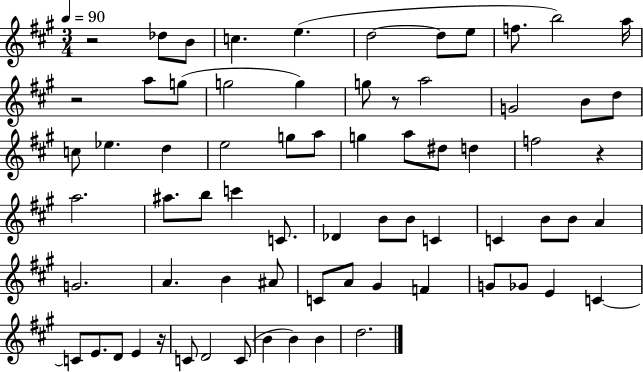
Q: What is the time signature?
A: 3/4